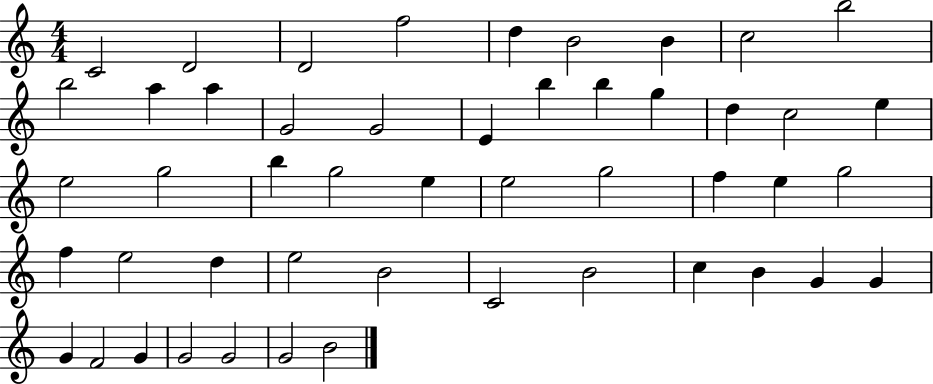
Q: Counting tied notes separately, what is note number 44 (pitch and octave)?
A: F4